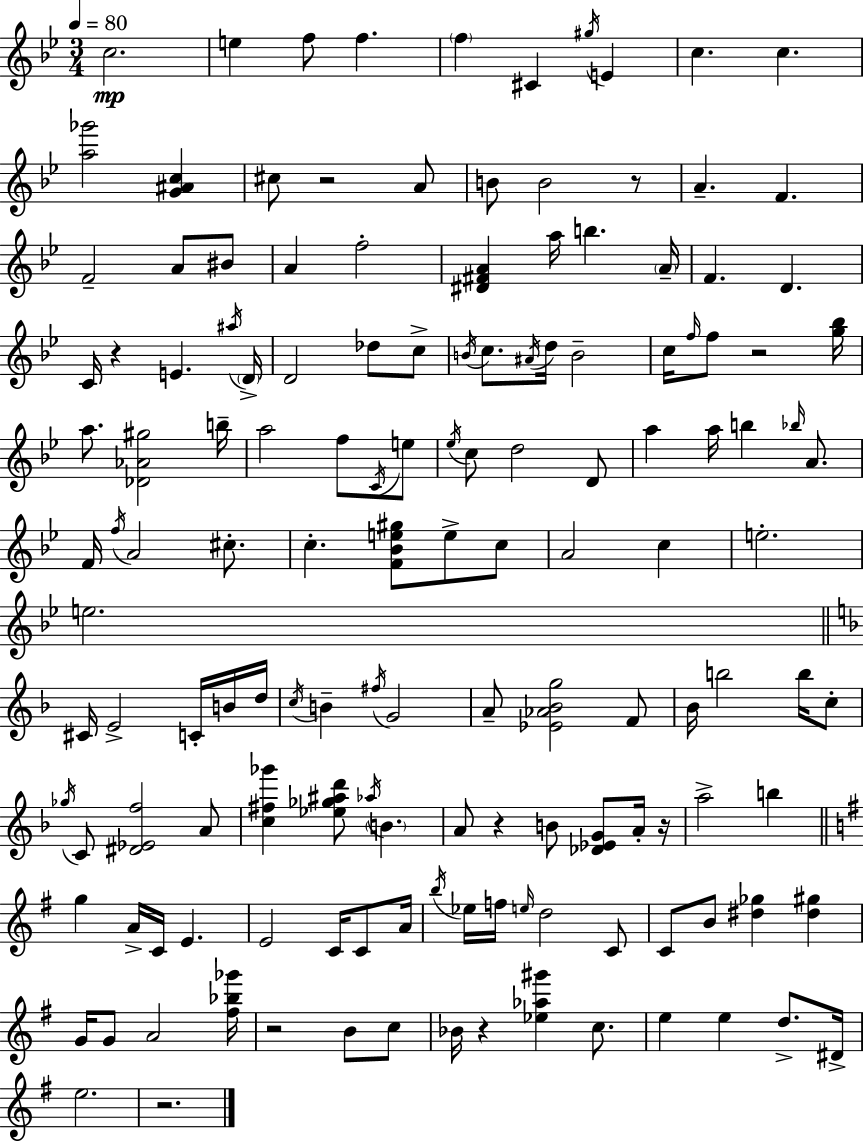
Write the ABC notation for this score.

X:1
T:
M:3/4
L:1/8
Q:1/4=80
K:Bb
!mp!c6 | =e2 f f3 | f2 ^C2 {/^g/2} =E2 | c3 c3 |
[a_g']4 [=G^Ac]2 | ^c z4 A | =B =B4 z | !tenuto!A3 F3 |
!tenuto!F4 A ^B | A2 .f4 | [^D^FA]2 a/2 =b3 !tenuto!A/2 | F3 D3 |
C/2 z2 =E3 {/^a/2} !accent!D/2 | D4 _d !accent!c | {/=B/2} c3/2 {/^A/2} d/2 !tenuto!=B4 | c/2 {f/2} f z4 [gb]/2 |
a3/2 [_D_A^g]4 !tenuto!=b/2 | a4 f {/C/2} =e | {/e/2} c d4 D | a2 a/2 =b2 {_b/2} A3/2 |
F/2 {/f/2} A4 .^c3/2 | .c3 [FB=e^g] !accent!=e c | A4 c2 | .=e6 |
=e6 ||
K:Dm
^C/2 !accent!E4 .=C/2 =B/2 d/2 | {/c/2} !tenuto!=B2 {/^f/2} G4 | !tenuto!A [_E_ABg]4 F | B/2 =b4 =b/2 .c |
{/_g/2} C [^D_Ef]4 A | [c^f_g']2 [_e_g^ad'] {/_a/2} =B3 | A z2 =B [_D_EG] .A/2 z/2 | !accent!a4 =b2 ||
K:G
g2 !accent!A/2 C/2 E3 | E4 C/2 C A/2 | {/b/2} _e/2 =f/2 {=e/2} d4 C | C B [^d_g]2 [^d^g]2 |
G/2 G A4 [f_b_g']/2 | z4 B c | _B/2 z2 [_e_a^g']2 c3/2 | e2 e2 !accent!d3/2 !accent!^D/2 |
e6 | z6 |]